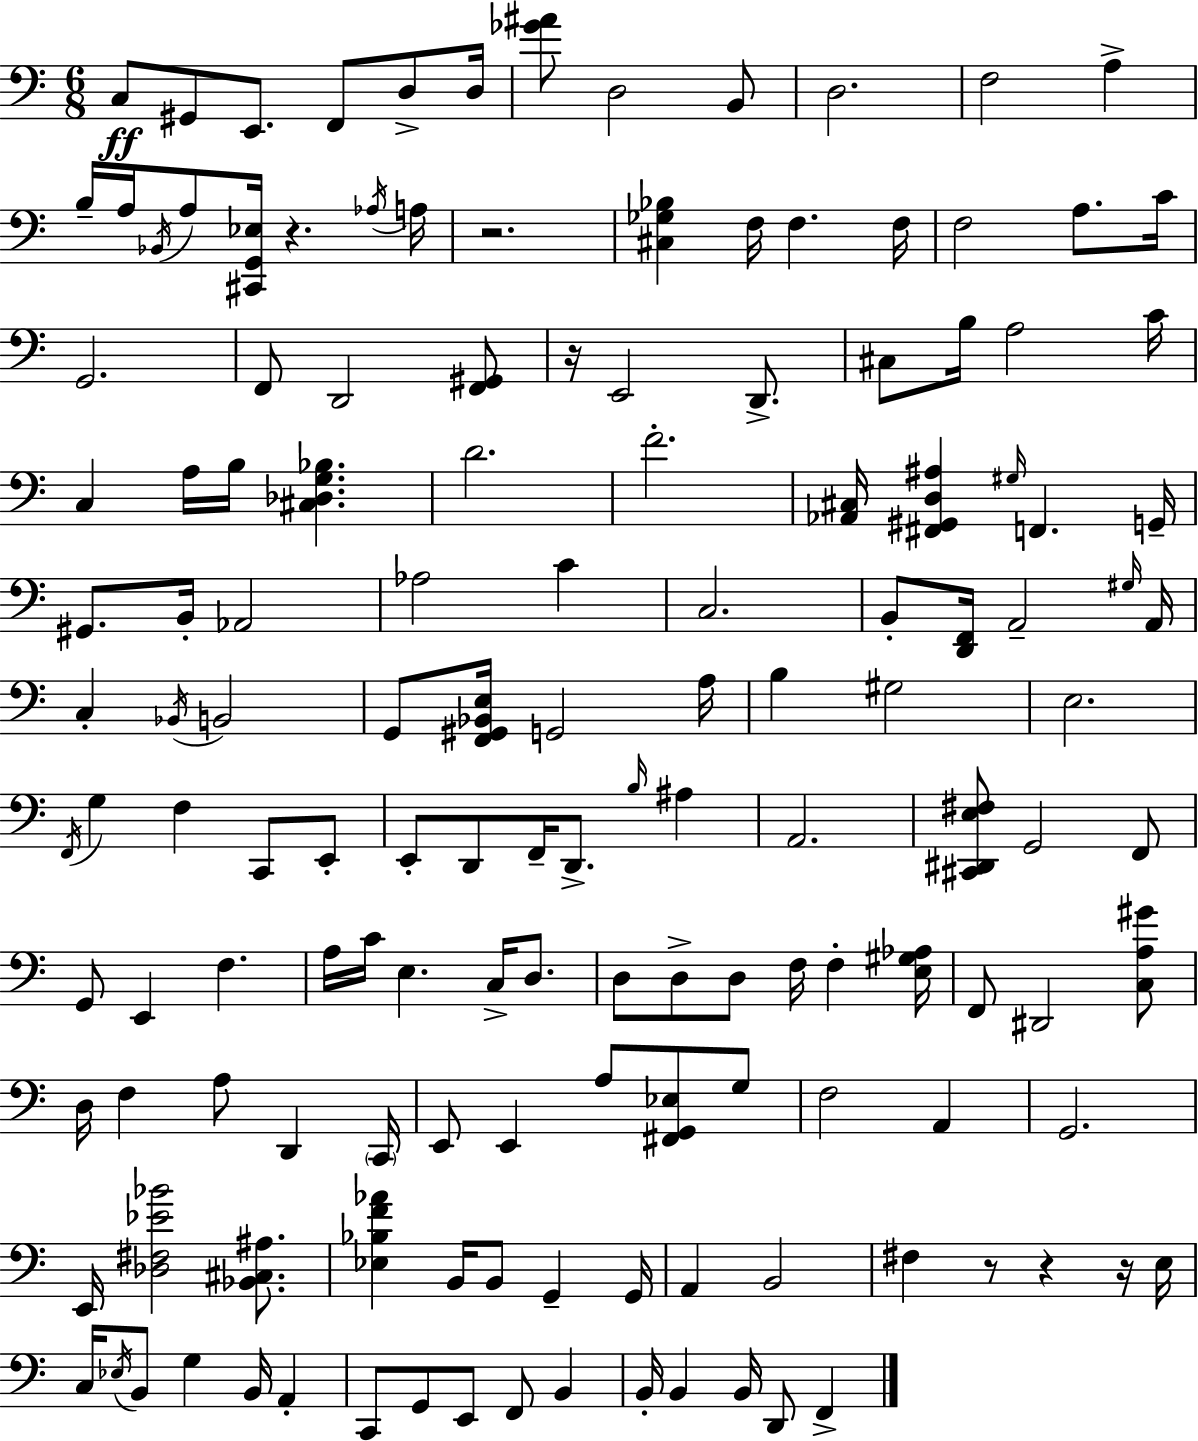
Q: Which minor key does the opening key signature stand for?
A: A minor